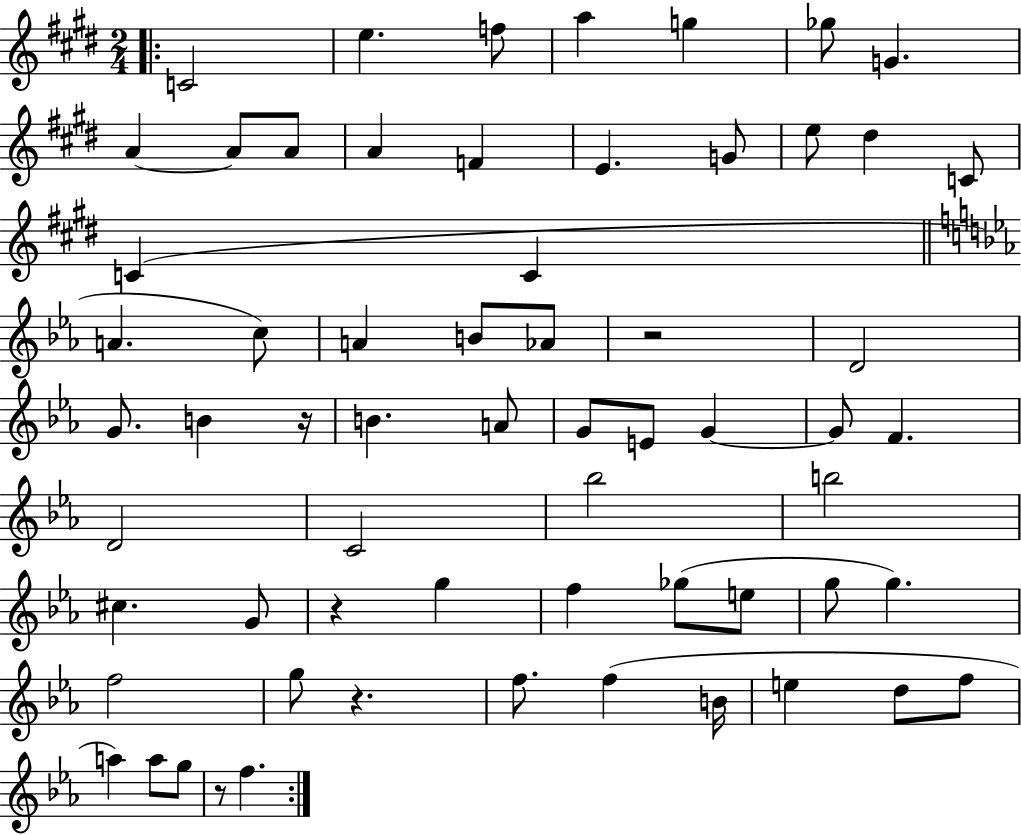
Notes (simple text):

C4/h E5/q. F5/e A5/q G5/q Gb5/e G4/q. A4/q A4/e A4/e A4/q F4/q E4/q. G4/e E5/e D#5/q C4/e C4/q C4/q A4/q. C5/e A4/q B4/e Ab4/e R/h D4/h G4/e. B4/q R/s B4/q. A4/e G4/e E4/e G4/q G4/e F4/q. D4/h C4/h Bb5/h B5/h C#5/q. G4/e R/q G5/q F5/q Gb5/e E5/e G5/e G5/q. F5/h G5/e R/q. F5/e. F5/q B4/s E5/q D5/e F5/e A5/q A5/e G5/e R/e F5/q.